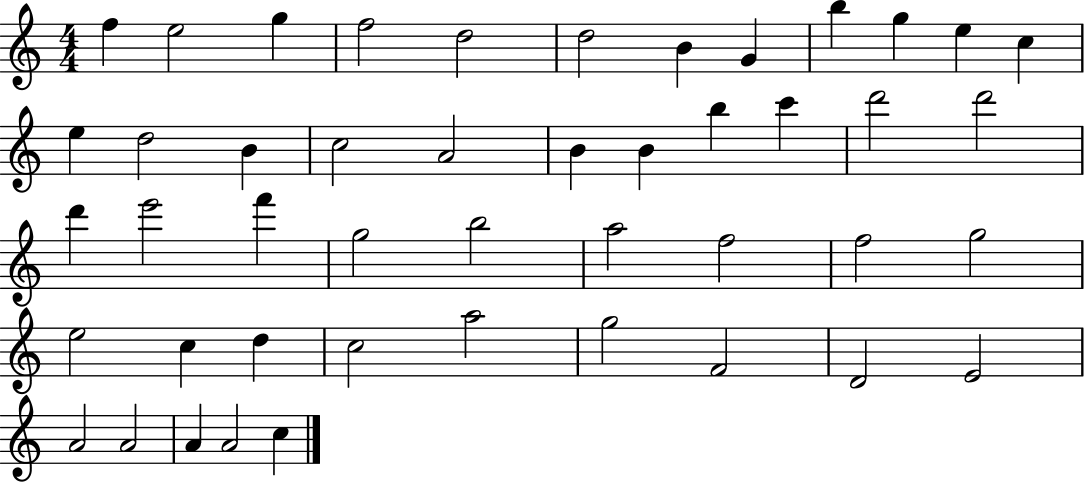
F5/q E5/h G5/q F5/h D5/h D5/h B4/q G4/q B5/q G5/q E5/q C5/q E5/q D5/h B4/q C5/h A4/h B4/q B4/q B5/q C6/q D6/h D6/h D6/q E6/h F6/q G5/h B5/h A5/h F5/h F5/h G5/h E5/h C5/q D5/q C5/h A5/h G5/h F4/h D4/h E4/h A4/h A4/h A4/q A4/h C5/q